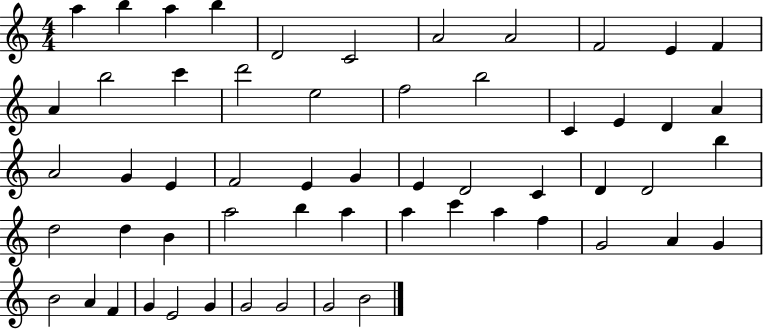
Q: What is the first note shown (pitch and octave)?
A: A5